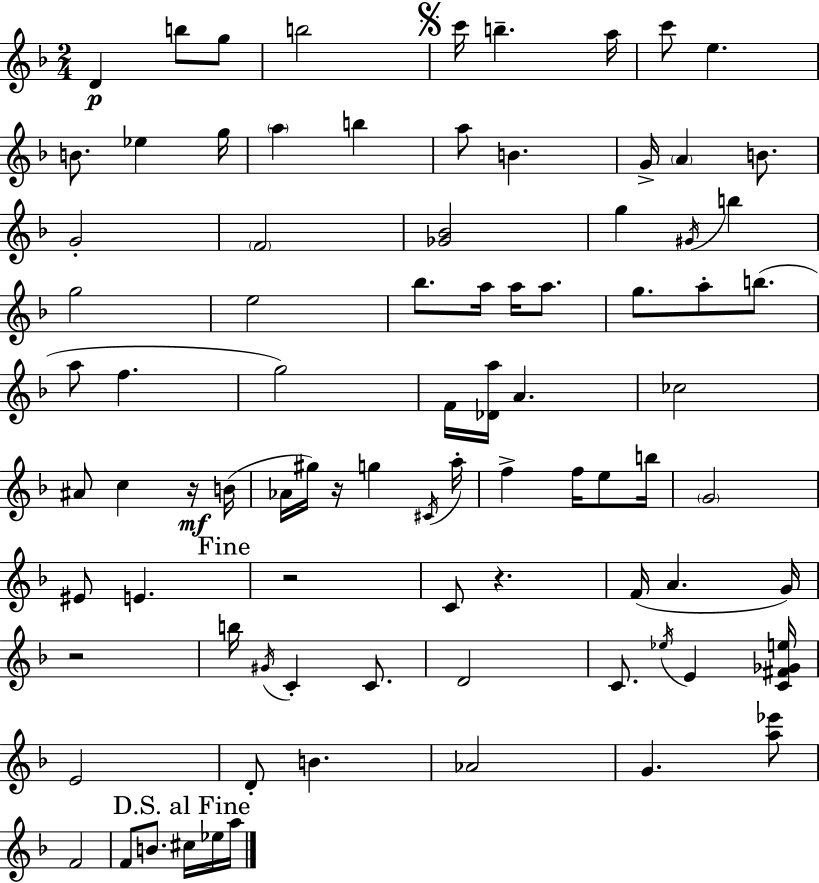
D4/q B5/e G5/e B5/h C6/s B5/q. A5/s C6/e E5/q. B4/e. Eb5/q G5/s A5/q B5/q A5/e B4/q. G4/s A4/q B4/e. G4/h F4/h [Gb4,Bb4]/h G5/q {G#4/s} B5/q G5/h E5/h Bb5/e. A5/s A5/s A5/e. G5/e. A5/e B5/e. A5/e F5/q. G5/h F4/s [Db4,A5]/s A4/q. Cb5/h A#4/e C5/q R/s B4/s Ab4/s G#5/s R/s G5/q {C#4/s} A5/s F5/q F5/s E5/e B5/s G4/h E#4/e E4/q. R/h C4/e R/q. F4/s A4/q. G4/s R/h B5/s {G#4/s} C4/q C4/e. D4/h C4/e. {Eb5/s} E4/q [C4,F#4,Gb4,E5]/s E4/h D4/e B4/q. Ab4/h G4/q. [A5,Eb6]/e F4/h F4/e B4/e. C#5/s Eb5/s A5/s